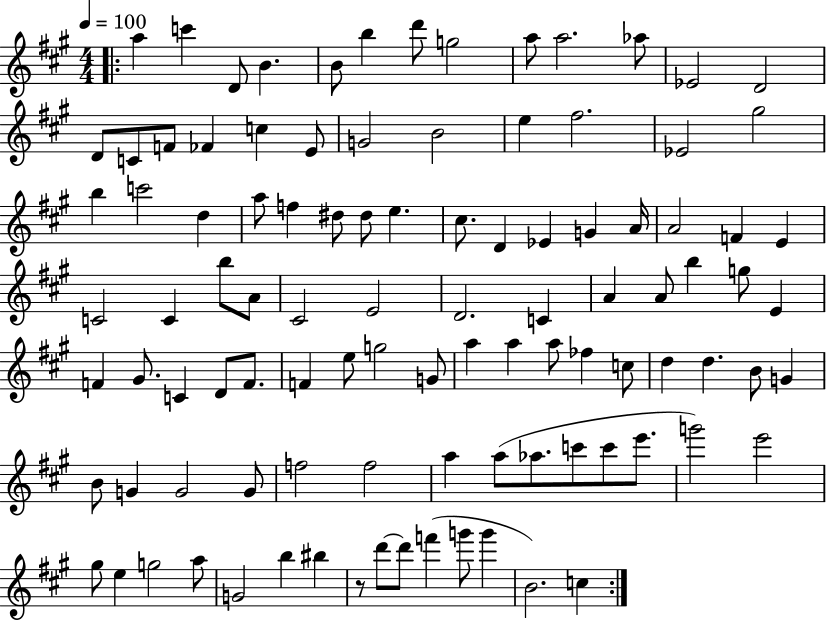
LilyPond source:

{
  \clef treble
  \numericTimeSignature
  \time 4/4
  \key a \major
  \tempo 4 = 100
  \repeat volta 2 { \bar ".|:" a''4 c'''4 d'8 b'4. | b'8 b''4 d'''8 g''2 | a''8 a''2. aes''8 | ees'2 d'2 | \break d'8 c'8 f'8 fes'4 c''4 e'8 | g'2 b'2 | e''4 fis''2. | ees'2 gis''2 | \break b''4 c'''2 d''4 | a''8 f''4 dis''8 dis''8 e''4. | cis''8. d'4 ees'4 g'4 a'16 | a'2 f'4 e'4 | \break c'2 c'4 b''8 a'8 | cis'2 e'2 | d'2. c'4 | a'4 a'8 b''4 g''8 e'4 | \break f'4 gis'8. c'4 d'8 f'8. | f'4 e''8 g''2 g'8 | a''4 a''4 a''8 fes''4 c''8 | d''4 d''4. b'8 g'4 | \break b'8 g'4 g'2 g'8 | f''2 f''2 | a''4 a''8( aes''8. c'''8 c'''8 e'''8. | g'''2) e'''2 | \break gis''8 e''4 g''2 a''8 | g'2 b''4 bis''4 | r8 d'''8~ d'''8 f'''4( g'''8 g'''4 | b'2.) c''4 | \break }
}